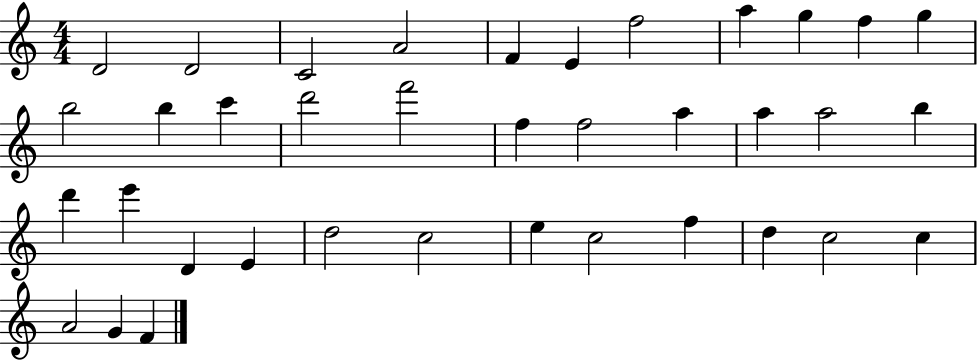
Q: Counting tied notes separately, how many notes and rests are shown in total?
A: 37